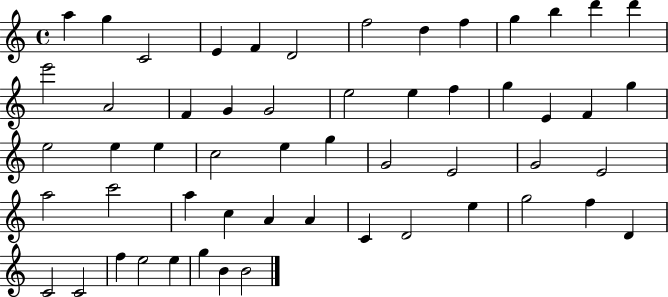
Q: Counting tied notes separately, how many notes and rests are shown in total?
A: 55